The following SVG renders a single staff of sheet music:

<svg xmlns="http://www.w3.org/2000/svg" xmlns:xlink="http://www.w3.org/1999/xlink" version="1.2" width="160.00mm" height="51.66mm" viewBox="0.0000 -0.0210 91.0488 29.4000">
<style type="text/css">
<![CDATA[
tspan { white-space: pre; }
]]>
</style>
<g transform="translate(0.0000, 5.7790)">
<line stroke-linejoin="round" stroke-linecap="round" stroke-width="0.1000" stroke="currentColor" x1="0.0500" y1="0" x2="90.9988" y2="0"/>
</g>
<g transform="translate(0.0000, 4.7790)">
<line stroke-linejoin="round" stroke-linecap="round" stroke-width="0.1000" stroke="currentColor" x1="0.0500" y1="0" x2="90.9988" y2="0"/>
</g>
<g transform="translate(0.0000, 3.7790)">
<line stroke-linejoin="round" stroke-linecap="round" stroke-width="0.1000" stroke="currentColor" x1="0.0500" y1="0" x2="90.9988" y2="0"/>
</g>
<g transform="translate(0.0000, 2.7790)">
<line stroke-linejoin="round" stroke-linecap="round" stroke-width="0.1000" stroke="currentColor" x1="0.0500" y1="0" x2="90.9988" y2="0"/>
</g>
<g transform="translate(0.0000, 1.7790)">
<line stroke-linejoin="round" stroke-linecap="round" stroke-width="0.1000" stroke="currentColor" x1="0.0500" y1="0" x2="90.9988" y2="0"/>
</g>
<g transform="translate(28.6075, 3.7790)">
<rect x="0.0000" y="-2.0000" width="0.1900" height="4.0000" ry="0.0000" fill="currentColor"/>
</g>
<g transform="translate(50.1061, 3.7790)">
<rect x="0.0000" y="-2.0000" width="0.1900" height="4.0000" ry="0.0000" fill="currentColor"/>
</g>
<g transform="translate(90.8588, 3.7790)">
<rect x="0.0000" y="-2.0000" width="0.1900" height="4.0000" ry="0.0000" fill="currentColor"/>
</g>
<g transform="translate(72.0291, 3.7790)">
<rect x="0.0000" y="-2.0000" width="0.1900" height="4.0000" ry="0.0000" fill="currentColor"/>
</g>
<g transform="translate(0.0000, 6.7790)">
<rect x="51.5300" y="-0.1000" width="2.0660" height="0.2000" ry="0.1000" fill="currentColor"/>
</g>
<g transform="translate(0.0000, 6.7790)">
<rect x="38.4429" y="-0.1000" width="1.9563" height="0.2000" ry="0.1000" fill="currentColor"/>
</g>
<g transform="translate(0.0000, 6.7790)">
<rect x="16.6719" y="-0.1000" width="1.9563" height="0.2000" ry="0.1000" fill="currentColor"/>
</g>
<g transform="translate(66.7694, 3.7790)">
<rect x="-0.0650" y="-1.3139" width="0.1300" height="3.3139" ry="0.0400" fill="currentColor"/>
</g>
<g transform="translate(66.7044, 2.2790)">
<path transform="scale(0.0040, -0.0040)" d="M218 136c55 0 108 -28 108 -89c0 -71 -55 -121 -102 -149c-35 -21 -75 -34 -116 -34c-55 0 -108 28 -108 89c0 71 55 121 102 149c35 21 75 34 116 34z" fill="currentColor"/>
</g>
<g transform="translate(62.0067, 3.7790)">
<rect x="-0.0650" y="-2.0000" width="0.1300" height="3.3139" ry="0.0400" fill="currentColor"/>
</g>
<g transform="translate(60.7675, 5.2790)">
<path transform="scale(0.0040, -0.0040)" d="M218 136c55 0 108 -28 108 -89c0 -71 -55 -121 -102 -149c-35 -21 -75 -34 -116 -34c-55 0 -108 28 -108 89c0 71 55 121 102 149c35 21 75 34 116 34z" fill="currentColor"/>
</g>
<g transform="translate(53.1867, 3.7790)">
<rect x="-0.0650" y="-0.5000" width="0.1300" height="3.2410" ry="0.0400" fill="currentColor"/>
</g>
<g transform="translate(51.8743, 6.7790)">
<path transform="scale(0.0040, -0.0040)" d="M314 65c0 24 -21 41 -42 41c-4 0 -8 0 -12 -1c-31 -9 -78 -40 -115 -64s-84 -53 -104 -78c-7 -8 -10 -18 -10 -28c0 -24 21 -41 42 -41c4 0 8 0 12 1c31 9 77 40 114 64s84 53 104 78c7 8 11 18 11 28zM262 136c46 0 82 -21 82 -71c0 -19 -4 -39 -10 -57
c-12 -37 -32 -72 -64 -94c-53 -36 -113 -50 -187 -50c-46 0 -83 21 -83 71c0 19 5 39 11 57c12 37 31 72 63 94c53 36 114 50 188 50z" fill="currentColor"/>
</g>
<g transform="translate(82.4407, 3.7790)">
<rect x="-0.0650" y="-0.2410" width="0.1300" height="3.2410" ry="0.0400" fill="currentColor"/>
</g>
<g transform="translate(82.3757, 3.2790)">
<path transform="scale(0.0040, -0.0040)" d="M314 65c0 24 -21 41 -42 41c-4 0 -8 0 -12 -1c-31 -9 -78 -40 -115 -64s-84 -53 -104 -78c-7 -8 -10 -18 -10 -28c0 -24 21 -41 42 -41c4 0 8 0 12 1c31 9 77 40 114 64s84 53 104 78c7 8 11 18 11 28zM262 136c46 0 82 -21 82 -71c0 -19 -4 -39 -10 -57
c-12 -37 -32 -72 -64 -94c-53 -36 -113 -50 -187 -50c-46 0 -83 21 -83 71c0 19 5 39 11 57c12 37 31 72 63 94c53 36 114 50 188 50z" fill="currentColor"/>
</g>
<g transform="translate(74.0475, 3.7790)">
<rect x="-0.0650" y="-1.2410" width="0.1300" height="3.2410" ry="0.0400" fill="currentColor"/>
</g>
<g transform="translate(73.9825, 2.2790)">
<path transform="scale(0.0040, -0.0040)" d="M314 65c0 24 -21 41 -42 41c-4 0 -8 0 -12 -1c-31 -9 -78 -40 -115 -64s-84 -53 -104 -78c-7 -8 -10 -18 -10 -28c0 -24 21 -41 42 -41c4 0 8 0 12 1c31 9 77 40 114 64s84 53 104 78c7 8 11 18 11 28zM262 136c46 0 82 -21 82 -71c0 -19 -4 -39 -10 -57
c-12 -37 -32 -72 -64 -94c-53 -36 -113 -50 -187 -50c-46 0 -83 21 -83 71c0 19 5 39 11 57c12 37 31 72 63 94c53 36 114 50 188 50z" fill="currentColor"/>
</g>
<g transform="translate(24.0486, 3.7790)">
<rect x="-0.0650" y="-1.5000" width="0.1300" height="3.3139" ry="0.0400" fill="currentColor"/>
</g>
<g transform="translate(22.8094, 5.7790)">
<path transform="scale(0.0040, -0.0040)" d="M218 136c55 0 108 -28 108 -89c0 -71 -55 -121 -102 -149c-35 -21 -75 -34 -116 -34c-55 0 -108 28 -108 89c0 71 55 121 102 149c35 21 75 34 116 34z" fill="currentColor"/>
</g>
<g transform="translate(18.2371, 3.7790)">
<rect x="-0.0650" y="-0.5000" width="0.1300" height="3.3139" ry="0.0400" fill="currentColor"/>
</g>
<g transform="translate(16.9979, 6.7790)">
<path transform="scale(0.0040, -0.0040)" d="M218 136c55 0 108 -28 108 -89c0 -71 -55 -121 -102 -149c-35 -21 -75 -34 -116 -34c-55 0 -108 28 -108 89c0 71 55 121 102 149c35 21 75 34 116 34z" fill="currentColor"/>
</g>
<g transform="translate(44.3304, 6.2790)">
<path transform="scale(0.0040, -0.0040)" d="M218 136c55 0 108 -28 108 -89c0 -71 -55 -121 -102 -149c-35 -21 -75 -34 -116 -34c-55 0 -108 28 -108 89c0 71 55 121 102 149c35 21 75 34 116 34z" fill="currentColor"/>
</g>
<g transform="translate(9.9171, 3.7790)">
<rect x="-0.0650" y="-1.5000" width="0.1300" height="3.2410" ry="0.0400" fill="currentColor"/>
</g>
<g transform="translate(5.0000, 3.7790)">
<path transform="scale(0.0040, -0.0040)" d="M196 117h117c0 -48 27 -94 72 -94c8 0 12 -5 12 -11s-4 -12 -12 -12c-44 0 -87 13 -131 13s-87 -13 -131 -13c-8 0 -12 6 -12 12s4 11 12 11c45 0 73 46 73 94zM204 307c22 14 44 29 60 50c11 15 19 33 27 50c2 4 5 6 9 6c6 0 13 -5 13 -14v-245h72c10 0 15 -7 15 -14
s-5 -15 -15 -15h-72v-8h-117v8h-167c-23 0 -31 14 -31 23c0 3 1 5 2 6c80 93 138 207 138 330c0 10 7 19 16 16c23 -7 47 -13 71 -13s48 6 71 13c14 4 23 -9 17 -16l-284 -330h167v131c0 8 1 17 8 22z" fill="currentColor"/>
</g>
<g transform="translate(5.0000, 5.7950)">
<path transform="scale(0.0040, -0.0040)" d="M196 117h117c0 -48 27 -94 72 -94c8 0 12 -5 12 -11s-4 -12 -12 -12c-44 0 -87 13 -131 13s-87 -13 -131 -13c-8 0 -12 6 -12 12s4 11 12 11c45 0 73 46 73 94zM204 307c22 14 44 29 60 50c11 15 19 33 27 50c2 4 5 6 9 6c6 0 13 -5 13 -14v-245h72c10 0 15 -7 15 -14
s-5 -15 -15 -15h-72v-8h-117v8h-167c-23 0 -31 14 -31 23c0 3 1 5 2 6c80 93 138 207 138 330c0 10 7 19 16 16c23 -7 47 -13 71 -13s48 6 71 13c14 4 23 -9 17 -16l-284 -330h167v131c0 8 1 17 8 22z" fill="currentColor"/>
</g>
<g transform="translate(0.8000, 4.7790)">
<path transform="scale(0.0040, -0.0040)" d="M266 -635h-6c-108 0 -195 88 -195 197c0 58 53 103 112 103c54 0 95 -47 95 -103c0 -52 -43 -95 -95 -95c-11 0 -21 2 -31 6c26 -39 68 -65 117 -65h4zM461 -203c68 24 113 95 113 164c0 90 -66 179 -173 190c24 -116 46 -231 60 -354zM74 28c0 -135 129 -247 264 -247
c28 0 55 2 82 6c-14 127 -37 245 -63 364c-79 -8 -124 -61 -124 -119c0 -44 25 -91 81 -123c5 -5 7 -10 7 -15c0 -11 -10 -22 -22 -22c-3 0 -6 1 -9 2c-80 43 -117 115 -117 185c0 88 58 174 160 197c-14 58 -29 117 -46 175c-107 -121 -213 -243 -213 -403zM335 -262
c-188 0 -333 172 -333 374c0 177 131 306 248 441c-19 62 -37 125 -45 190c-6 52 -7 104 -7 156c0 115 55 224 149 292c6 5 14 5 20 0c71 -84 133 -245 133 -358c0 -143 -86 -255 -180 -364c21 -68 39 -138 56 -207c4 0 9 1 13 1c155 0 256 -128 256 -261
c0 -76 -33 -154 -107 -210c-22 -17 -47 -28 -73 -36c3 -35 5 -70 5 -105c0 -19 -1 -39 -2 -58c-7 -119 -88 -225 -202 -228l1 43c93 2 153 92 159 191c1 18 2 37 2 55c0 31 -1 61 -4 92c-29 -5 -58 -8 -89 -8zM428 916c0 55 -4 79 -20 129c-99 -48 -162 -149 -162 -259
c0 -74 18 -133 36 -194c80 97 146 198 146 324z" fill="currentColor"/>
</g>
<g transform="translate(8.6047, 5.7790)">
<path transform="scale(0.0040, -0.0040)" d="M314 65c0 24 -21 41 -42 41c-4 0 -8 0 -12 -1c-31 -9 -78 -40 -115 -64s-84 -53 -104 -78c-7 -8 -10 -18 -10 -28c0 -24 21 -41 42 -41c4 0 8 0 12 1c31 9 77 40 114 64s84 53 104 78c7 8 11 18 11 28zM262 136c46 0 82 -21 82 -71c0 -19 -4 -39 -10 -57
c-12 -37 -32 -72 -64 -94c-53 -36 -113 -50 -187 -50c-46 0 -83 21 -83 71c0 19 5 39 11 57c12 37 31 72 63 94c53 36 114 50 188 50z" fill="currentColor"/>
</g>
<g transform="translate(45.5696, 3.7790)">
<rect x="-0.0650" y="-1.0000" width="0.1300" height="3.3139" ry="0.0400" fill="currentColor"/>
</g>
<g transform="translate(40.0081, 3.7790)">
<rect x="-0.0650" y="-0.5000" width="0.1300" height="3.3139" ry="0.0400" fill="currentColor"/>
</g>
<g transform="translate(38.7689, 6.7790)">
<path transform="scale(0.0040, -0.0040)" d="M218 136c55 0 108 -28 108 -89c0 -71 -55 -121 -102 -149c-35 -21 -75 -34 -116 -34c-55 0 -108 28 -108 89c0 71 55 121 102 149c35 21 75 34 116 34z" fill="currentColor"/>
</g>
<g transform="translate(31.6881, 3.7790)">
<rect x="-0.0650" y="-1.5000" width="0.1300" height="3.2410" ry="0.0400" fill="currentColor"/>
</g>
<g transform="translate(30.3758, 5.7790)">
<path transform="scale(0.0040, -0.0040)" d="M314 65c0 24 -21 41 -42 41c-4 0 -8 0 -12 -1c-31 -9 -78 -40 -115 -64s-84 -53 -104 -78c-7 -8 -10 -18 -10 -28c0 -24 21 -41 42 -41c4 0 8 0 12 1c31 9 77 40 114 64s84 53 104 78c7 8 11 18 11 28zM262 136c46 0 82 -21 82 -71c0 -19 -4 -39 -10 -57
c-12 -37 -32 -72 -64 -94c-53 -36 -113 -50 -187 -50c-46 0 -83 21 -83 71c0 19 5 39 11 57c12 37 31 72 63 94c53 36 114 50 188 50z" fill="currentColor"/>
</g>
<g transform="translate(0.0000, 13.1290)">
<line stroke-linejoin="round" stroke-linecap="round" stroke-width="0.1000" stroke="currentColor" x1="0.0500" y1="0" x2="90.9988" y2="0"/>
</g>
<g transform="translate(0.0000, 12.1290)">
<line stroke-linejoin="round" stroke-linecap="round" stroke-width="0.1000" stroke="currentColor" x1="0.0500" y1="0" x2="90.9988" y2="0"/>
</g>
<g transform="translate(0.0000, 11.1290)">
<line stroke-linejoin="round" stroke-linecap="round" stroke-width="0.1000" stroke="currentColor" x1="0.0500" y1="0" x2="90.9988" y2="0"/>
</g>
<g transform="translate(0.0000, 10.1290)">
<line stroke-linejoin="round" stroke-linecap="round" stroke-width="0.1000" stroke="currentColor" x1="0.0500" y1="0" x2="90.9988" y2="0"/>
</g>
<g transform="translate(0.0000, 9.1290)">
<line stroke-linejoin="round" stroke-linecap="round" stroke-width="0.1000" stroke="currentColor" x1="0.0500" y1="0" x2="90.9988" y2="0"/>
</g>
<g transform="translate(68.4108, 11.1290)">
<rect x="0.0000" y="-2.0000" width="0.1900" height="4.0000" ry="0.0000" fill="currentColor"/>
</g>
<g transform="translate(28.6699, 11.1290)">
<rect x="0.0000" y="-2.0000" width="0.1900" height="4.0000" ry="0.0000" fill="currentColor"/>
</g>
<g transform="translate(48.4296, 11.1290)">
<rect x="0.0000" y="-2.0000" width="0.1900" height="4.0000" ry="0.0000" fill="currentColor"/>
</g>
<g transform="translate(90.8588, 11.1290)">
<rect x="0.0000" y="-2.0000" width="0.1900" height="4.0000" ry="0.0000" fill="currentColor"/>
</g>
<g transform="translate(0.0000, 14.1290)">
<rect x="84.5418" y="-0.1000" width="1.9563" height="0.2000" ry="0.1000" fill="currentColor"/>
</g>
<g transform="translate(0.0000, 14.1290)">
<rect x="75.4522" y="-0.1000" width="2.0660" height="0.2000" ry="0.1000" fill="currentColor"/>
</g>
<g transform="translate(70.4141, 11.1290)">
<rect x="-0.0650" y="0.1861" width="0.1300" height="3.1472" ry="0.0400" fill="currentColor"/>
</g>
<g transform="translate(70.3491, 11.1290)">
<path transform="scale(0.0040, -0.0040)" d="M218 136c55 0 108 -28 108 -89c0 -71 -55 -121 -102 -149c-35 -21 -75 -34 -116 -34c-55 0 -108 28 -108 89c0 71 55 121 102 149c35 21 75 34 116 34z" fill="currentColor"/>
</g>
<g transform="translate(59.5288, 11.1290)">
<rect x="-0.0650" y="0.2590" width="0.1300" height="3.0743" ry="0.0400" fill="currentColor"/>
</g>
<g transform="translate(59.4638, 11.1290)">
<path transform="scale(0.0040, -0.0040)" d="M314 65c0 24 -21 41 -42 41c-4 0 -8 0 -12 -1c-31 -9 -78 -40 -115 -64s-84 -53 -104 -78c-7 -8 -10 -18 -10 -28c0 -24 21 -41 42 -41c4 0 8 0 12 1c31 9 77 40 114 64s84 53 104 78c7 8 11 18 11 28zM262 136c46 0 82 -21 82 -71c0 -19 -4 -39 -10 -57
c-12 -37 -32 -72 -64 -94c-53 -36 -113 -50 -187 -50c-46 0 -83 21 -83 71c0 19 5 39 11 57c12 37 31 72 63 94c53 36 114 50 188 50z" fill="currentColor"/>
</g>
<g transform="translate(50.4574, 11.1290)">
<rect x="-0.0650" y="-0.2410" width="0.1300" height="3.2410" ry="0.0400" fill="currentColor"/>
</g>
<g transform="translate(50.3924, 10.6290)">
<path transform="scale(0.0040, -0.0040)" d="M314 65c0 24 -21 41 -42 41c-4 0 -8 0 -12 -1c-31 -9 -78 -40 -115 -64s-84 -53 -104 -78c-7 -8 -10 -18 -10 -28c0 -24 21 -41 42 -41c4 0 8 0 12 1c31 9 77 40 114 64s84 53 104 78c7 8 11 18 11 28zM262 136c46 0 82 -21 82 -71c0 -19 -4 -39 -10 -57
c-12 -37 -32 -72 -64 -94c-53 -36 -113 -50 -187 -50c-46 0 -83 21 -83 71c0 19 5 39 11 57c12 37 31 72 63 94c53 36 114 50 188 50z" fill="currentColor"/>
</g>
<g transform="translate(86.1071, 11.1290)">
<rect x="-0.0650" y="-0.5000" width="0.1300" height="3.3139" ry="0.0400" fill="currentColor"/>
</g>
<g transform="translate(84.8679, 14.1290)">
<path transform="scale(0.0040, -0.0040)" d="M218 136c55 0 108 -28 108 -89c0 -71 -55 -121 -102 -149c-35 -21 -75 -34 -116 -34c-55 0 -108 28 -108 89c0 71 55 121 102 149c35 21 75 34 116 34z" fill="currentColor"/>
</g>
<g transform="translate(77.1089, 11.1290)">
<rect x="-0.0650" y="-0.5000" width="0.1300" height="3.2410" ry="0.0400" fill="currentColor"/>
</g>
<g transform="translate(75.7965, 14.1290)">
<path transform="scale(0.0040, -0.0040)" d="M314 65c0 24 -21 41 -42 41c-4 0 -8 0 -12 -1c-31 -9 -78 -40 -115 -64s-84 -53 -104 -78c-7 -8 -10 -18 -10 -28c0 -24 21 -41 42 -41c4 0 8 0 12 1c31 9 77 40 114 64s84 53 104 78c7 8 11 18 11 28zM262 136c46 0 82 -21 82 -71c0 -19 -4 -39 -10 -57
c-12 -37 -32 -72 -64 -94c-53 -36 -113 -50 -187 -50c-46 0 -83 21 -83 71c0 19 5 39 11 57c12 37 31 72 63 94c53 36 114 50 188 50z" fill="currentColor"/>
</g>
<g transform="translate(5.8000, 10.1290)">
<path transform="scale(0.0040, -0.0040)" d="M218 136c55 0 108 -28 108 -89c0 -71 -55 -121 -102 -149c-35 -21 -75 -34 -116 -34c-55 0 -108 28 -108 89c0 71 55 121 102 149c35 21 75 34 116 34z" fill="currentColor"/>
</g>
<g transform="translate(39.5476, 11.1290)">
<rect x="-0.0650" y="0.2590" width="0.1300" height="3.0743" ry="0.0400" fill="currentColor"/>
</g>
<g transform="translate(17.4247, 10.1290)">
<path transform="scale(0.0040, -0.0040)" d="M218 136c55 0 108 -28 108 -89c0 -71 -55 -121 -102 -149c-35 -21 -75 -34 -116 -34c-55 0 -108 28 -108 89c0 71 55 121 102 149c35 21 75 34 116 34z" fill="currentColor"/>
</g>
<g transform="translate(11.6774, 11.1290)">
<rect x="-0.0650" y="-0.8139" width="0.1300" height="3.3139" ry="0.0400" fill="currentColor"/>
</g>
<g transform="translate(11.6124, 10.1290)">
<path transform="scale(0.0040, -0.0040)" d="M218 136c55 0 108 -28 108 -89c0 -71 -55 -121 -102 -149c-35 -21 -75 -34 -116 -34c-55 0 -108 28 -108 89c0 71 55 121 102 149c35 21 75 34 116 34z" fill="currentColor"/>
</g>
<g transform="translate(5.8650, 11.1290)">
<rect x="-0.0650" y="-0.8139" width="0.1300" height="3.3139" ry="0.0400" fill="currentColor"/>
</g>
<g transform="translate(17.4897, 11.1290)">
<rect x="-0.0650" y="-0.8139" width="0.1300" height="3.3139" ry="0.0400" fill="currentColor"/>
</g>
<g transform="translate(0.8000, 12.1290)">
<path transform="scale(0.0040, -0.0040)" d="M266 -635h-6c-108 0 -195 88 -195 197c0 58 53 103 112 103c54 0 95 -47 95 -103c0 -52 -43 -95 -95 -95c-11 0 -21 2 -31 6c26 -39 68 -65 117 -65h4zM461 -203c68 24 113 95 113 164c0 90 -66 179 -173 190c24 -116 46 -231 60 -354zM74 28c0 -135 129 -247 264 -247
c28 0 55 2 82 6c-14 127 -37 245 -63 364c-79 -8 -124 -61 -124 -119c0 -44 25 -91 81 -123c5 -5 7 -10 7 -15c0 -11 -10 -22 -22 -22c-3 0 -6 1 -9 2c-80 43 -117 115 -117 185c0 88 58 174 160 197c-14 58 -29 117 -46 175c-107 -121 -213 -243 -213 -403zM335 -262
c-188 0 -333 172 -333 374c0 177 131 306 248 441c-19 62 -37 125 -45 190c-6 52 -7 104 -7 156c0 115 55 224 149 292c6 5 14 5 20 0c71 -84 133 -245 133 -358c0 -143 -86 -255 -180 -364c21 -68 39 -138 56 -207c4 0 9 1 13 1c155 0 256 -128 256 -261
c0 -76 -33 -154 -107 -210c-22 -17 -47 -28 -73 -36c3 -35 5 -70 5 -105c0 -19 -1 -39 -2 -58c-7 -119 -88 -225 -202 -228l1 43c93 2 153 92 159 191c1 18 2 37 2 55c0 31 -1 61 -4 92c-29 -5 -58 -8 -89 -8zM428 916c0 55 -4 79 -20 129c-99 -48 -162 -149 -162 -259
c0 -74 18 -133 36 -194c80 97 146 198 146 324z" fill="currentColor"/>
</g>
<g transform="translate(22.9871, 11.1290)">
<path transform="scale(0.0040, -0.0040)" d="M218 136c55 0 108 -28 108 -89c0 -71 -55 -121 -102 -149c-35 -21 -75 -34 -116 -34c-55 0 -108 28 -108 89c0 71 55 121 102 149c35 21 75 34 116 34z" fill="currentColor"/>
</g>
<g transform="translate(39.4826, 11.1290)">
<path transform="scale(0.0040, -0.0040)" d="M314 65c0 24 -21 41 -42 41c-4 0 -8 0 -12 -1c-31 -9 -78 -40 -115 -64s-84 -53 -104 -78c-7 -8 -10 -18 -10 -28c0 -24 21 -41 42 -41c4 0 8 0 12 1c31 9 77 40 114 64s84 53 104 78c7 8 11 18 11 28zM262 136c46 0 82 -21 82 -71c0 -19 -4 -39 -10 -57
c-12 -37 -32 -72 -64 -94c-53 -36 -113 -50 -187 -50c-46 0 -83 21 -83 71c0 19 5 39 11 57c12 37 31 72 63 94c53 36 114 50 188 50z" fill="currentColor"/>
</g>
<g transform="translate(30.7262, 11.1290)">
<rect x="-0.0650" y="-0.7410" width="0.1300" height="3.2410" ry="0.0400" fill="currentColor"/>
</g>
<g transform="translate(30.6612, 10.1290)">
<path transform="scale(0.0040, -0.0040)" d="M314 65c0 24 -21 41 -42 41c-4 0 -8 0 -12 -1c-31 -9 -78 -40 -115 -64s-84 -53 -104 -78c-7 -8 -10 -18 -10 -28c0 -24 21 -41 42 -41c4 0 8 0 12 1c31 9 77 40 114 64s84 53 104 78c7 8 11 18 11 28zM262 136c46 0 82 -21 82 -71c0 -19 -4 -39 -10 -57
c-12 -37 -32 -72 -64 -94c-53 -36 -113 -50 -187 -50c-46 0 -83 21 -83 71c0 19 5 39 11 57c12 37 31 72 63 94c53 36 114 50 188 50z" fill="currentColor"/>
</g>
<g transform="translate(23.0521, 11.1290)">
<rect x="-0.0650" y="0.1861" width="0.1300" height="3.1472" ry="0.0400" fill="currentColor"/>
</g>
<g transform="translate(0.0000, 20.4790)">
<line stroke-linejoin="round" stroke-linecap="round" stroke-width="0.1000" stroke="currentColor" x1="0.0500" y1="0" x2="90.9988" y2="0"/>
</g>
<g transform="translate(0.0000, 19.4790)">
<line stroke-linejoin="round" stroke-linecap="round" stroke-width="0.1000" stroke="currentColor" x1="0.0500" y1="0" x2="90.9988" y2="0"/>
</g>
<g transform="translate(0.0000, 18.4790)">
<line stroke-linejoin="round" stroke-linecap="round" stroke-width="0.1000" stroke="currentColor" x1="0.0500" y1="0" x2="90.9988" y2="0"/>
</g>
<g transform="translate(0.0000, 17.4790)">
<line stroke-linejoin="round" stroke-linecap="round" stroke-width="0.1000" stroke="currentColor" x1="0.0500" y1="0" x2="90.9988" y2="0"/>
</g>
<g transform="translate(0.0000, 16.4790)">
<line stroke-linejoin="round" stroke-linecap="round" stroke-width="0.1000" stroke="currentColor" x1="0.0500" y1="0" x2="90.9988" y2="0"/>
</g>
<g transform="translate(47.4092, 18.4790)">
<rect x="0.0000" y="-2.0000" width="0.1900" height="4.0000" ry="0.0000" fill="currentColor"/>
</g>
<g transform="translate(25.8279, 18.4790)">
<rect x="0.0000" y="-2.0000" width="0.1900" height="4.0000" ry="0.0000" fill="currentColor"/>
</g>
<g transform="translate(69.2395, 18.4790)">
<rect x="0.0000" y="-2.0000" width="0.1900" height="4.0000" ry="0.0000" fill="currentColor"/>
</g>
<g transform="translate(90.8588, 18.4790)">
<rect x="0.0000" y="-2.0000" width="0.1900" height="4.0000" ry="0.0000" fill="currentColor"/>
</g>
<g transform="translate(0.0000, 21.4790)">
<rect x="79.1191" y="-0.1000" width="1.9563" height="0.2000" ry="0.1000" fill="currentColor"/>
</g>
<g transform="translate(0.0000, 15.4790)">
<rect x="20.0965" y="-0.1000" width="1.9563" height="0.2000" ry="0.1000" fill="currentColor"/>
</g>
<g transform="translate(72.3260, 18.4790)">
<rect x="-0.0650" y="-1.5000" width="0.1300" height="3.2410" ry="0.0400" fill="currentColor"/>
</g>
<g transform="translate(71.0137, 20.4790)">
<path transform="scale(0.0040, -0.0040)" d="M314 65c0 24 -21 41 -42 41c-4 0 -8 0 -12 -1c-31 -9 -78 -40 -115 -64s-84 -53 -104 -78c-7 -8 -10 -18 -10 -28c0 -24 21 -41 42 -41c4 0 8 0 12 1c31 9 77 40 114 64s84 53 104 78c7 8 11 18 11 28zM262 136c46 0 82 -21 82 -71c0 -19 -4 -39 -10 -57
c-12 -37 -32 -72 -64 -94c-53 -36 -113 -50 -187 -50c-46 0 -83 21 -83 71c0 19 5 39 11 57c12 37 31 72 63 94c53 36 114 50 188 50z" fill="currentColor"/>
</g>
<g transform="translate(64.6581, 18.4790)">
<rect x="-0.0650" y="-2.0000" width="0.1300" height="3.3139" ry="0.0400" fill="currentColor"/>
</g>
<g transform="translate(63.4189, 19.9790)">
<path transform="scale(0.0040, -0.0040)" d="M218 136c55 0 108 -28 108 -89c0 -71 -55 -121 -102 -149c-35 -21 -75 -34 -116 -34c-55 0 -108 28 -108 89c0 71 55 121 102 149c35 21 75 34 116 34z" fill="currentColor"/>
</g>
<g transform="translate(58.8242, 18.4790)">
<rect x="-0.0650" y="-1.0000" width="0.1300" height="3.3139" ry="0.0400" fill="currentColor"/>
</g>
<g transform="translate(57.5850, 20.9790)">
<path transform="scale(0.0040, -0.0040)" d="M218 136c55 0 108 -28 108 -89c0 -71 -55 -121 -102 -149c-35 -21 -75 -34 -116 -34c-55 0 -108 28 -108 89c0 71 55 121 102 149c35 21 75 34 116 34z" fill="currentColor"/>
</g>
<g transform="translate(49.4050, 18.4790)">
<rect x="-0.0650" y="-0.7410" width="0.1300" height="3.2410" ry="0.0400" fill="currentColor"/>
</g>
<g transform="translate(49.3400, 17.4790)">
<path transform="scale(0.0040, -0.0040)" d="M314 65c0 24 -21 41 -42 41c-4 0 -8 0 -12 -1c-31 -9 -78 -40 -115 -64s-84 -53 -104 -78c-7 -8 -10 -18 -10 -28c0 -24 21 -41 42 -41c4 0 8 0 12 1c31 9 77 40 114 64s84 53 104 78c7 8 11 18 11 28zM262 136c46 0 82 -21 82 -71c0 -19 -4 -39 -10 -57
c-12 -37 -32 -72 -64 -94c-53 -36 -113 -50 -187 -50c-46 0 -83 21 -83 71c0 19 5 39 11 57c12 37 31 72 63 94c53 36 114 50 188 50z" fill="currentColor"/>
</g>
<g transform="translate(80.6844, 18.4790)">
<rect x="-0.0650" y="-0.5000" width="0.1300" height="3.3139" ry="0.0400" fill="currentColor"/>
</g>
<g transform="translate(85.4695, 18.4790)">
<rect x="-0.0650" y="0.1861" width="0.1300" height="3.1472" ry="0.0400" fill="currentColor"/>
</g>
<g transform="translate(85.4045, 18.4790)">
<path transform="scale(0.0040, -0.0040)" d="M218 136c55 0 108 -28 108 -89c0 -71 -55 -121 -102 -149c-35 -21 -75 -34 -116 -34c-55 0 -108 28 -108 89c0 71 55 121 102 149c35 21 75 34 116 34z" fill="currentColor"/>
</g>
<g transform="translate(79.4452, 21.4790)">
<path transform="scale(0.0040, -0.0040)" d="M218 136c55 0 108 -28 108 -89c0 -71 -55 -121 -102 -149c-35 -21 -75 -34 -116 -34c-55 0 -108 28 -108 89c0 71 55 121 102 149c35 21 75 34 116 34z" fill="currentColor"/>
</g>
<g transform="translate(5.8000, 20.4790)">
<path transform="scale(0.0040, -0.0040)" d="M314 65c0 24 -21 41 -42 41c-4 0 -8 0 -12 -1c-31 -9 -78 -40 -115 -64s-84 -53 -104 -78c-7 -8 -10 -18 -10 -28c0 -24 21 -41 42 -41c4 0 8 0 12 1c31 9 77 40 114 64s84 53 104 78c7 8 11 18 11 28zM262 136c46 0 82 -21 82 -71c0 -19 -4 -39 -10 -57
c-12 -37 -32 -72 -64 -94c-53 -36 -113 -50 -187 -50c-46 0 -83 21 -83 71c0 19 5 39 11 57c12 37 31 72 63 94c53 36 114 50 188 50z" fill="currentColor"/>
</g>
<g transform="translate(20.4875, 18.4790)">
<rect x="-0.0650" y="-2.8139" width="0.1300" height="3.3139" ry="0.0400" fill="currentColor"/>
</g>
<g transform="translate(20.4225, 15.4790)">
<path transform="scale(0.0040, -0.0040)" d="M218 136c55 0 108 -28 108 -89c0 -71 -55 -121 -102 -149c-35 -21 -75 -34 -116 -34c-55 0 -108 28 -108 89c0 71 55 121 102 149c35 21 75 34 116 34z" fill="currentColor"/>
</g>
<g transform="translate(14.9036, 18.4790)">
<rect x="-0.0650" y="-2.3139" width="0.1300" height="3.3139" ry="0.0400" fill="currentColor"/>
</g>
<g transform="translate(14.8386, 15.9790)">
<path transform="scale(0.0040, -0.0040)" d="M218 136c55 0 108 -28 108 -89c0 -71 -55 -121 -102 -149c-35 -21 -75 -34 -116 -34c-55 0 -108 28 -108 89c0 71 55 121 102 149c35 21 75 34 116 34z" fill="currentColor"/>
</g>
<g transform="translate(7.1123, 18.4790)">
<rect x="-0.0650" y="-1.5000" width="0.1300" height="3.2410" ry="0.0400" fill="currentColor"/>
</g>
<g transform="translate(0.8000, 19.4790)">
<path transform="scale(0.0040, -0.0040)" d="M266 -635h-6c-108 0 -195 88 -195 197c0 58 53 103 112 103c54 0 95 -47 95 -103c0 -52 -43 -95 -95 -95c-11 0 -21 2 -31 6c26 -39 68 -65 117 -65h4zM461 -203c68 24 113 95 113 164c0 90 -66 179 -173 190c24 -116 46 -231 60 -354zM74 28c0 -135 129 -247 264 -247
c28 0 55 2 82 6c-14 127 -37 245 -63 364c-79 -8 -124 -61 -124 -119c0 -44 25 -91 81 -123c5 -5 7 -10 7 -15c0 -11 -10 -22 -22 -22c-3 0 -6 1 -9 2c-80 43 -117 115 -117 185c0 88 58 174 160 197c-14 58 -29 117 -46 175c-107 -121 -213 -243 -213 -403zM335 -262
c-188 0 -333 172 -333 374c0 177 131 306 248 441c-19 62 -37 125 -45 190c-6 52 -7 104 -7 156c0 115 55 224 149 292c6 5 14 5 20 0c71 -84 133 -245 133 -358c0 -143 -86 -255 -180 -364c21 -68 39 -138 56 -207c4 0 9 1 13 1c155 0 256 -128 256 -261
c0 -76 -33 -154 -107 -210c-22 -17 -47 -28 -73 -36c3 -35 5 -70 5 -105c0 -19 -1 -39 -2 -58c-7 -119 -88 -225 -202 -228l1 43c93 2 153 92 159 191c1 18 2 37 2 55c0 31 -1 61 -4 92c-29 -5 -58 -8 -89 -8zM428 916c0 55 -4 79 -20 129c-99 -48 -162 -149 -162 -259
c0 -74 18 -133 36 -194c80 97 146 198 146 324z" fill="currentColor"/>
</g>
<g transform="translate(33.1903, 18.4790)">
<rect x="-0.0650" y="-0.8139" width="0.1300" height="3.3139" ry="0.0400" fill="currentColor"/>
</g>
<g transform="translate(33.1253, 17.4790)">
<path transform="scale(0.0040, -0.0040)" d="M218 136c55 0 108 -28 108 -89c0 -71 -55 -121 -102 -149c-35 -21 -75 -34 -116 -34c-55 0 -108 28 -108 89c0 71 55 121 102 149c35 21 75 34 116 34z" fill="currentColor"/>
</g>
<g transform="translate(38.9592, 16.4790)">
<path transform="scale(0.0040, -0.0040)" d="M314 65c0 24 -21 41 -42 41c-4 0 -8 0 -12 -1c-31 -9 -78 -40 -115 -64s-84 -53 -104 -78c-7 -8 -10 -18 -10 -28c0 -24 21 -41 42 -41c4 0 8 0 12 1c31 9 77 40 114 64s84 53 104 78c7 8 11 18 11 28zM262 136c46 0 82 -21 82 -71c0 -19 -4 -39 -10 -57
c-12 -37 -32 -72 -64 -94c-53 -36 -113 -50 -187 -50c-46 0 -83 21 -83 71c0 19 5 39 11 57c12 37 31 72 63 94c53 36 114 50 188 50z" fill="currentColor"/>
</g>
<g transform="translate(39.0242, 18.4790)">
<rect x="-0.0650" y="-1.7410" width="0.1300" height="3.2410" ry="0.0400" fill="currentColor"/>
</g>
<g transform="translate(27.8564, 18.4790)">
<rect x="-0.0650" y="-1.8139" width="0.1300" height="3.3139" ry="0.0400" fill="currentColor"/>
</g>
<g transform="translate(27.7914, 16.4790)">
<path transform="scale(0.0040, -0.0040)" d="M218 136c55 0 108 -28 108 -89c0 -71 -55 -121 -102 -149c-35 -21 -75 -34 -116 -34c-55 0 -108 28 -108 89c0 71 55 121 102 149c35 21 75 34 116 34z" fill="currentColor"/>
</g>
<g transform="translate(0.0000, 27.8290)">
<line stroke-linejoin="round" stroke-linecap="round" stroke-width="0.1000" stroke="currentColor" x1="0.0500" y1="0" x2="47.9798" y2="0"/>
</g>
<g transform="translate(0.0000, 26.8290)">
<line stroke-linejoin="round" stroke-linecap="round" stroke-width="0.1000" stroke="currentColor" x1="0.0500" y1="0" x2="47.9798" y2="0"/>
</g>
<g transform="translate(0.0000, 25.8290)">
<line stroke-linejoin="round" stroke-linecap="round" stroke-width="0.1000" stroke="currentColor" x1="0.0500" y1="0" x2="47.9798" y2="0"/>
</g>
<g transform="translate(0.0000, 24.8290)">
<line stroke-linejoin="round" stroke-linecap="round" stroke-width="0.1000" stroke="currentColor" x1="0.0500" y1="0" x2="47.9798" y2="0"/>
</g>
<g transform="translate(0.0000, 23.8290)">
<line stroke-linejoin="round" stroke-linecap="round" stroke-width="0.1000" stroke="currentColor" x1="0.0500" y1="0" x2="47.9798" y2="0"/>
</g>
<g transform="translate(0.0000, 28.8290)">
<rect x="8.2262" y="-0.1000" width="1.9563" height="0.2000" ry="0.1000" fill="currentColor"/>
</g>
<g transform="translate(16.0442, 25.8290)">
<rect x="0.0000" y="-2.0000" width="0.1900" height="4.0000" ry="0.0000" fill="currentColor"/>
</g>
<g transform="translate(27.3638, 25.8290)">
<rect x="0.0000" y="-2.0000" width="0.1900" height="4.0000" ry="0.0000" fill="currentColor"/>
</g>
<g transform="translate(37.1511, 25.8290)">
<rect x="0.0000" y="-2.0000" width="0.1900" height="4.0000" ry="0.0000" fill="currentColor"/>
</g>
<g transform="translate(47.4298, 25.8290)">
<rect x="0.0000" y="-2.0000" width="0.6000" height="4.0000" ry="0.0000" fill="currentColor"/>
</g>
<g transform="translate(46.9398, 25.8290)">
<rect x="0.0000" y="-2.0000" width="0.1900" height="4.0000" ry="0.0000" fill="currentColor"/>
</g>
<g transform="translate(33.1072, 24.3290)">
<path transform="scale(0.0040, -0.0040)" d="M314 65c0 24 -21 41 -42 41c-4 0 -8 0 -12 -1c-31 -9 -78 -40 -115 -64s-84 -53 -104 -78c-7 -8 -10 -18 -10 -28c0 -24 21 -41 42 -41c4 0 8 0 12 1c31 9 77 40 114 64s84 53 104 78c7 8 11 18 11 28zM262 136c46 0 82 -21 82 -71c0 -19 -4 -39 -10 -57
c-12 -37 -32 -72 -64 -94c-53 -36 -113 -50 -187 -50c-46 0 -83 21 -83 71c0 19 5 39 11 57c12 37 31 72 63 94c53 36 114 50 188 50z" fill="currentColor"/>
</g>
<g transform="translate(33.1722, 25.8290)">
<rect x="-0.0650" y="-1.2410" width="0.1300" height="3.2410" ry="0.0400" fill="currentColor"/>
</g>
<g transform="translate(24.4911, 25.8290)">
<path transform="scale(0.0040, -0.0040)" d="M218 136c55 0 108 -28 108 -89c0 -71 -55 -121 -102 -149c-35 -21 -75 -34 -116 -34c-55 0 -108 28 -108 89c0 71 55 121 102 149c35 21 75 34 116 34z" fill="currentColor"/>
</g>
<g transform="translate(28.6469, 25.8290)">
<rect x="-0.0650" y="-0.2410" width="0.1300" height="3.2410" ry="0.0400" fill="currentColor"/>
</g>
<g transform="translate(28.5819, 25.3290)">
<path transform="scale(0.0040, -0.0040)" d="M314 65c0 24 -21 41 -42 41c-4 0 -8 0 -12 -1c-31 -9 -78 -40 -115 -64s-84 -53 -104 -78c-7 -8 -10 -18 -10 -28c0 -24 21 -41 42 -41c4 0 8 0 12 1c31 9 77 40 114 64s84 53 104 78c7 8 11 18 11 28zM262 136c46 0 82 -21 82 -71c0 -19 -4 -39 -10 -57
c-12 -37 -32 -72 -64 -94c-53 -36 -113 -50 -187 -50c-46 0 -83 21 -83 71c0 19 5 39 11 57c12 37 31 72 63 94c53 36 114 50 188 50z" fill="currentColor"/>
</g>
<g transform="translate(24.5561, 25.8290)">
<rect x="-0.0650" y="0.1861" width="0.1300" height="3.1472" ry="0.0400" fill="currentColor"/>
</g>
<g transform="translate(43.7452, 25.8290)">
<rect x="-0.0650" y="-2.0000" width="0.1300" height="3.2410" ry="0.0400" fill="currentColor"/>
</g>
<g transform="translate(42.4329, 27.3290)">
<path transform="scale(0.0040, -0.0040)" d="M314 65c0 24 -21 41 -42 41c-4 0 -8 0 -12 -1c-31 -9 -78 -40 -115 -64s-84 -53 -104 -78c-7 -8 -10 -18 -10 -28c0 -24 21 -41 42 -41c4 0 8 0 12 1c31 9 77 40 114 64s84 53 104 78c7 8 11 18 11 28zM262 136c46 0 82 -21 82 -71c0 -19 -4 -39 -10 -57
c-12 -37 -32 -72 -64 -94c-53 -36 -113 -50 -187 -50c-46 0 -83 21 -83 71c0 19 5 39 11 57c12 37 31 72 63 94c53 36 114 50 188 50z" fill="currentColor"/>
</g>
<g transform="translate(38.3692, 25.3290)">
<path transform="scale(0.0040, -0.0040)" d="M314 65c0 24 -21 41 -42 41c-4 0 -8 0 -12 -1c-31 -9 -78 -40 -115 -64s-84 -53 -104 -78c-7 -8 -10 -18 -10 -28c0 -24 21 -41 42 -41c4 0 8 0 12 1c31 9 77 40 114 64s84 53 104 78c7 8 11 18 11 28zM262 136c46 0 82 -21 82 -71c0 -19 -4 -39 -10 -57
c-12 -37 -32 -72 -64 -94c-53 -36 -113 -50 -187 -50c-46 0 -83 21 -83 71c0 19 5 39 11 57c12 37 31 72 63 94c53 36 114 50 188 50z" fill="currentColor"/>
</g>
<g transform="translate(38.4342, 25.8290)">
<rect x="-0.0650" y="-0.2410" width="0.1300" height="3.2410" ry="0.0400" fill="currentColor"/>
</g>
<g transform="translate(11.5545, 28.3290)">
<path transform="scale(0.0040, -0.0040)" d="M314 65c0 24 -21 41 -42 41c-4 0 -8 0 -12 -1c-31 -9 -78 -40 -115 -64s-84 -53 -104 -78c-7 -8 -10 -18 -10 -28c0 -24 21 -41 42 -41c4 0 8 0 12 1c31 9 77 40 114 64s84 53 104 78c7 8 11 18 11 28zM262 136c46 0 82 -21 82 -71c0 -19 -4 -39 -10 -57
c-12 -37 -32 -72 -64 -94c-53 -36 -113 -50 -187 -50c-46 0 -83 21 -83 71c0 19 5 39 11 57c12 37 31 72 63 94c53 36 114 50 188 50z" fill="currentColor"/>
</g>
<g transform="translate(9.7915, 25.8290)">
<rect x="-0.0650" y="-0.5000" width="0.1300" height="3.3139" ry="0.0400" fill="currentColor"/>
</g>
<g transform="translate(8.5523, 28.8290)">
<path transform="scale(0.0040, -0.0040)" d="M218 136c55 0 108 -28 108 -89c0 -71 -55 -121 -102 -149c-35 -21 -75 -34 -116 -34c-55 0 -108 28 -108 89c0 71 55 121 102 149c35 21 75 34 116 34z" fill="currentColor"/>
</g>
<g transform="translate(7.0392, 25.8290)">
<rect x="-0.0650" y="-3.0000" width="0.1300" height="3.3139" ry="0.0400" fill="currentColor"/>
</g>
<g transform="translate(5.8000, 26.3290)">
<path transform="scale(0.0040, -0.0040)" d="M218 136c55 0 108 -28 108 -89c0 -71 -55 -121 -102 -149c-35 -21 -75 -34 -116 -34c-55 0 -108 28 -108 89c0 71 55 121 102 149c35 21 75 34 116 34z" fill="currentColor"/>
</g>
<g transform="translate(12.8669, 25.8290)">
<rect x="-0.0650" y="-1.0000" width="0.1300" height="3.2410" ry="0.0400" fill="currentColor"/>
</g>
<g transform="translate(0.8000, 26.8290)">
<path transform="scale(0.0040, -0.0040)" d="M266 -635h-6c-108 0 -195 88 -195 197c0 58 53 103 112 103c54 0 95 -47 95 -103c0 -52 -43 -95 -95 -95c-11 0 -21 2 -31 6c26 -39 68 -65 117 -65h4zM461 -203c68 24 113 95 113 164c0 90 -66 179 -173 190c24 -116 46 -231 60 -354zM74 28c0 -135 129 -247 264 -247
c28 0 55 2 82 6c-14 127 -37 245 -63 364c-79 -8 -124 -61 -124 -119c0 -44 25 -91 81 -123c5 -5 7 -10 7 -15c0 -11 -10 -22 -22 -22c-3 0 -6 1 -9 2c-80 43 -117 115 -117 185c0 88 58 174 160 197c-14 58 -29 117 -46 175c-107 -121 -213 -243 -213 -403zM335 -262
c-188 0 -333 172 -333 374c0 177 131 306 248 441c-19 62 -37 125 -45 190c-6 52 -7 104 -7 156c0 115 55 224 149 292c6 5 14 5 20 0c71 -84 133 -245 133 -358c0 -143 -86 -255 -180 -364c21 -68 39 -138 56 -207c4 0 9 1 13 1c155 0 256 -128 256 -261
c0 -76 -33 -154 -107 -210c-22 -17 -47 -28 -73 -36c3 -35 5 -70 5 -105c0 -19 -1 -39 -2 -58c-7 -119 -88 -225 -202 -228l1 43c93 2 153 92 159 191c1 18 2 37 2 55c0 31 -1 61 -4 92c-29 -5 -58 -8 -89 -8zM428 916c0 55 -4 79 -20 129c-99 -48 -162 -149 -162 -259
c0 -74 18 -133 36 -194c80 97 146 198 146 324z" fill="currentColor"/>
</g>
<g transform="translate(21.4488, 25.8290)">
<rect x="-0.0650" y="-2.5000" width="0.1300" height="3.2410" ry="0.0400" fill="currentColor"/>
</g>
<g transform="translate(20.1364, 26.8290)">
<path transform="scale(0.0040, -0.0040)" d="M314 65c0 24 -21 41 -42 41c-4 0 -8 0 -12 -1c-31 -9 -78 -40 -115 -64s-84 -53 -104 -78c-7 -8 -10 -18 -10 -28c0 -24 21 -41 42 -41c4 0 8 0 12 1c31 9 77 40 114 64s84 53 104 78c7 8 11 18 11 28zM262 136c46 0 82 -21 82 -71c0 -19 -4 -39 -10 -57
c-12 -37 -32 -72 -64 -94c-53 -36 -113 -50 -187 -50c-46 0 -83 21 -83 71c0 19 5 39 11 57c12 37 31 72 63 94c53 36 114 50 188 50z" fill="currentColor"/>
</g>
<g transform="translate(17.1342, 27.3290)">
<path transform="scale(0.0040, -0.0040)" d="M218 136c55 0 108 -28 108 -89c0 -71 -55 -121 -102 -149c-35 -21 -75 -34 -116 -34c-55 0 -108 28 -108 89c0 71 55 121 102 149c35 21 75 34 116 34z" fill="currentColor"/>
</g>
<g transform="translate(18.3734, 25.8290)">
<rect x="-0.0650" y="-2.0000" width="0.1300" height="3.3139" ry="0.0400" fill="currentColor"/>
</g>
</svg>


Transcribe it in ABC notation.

X:1
T:
M:4/4
L:1/8
K:C
E4 C2 E2 | E4 C2 D2 | C4 F2 e2 | e4 c4 |
d2 d2 d2 B2 | d4 B4 | c4 B4 | B2 C4 C2 |
E4 g2 a2 | f2 d2 f4 | d4 D2 F2 | E4 C2 B2 |
A2 C2 D4 | F2 G4 B2 | c4 e4 | c4 F4 |]